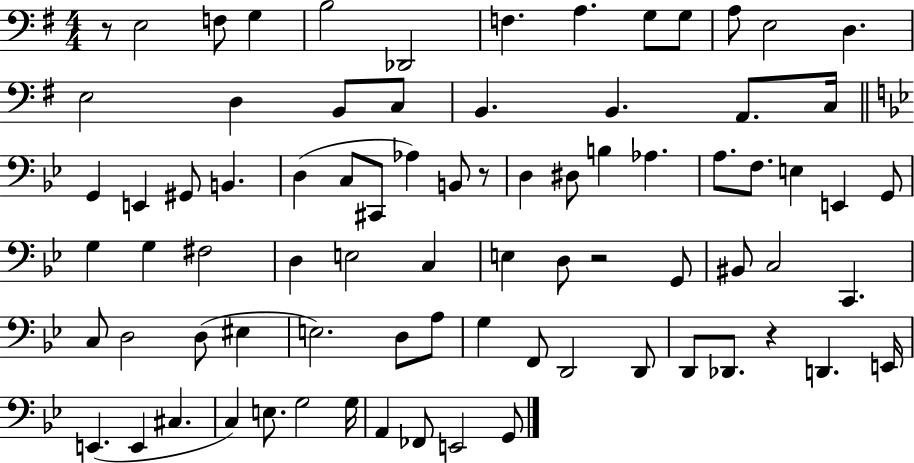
{
  \clef bass
  \numericTimeSignature
  \time 4/4
  \key g \major
  r8 e2 f8 g4 | b2 des,2 | f4. a4. g8 g8 | a8 e2 d4. | \break e2 d4 b,8 c8 | b,4. b,4. a,8. c16 | \bar "||" \break \key g \minor g,4 e,4 gis,8 b,4. | d4( c8 cis,8 aes4) b,8 r8 | d4 dis8 b4 aes4. | a8. f8. e4 e,4 g,8 | \break g4 g4 fis2 | d4 e2 c4 | e4 d8 r2 g,8 | bis,8 c2 c,4. | \break c8 d2 d8( eis4 | e2.) d8 a8 | g4 f,8 d,2 d,8 | d,8 des,8. r4 d,4. e,16 | \break e,4.( e,4 cis4. | c4) e8. g2 g16 | a,4 fes,8 e,2 g,8 | \bar "|."
}